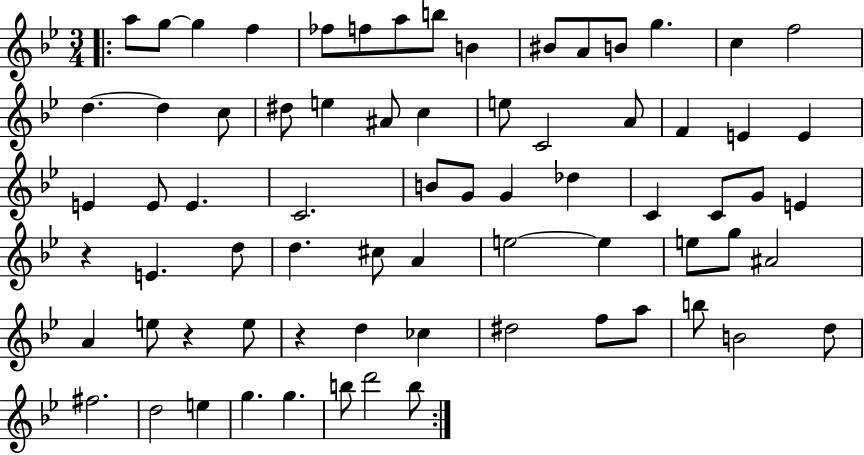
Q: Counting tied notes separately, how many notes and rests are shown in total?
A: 72